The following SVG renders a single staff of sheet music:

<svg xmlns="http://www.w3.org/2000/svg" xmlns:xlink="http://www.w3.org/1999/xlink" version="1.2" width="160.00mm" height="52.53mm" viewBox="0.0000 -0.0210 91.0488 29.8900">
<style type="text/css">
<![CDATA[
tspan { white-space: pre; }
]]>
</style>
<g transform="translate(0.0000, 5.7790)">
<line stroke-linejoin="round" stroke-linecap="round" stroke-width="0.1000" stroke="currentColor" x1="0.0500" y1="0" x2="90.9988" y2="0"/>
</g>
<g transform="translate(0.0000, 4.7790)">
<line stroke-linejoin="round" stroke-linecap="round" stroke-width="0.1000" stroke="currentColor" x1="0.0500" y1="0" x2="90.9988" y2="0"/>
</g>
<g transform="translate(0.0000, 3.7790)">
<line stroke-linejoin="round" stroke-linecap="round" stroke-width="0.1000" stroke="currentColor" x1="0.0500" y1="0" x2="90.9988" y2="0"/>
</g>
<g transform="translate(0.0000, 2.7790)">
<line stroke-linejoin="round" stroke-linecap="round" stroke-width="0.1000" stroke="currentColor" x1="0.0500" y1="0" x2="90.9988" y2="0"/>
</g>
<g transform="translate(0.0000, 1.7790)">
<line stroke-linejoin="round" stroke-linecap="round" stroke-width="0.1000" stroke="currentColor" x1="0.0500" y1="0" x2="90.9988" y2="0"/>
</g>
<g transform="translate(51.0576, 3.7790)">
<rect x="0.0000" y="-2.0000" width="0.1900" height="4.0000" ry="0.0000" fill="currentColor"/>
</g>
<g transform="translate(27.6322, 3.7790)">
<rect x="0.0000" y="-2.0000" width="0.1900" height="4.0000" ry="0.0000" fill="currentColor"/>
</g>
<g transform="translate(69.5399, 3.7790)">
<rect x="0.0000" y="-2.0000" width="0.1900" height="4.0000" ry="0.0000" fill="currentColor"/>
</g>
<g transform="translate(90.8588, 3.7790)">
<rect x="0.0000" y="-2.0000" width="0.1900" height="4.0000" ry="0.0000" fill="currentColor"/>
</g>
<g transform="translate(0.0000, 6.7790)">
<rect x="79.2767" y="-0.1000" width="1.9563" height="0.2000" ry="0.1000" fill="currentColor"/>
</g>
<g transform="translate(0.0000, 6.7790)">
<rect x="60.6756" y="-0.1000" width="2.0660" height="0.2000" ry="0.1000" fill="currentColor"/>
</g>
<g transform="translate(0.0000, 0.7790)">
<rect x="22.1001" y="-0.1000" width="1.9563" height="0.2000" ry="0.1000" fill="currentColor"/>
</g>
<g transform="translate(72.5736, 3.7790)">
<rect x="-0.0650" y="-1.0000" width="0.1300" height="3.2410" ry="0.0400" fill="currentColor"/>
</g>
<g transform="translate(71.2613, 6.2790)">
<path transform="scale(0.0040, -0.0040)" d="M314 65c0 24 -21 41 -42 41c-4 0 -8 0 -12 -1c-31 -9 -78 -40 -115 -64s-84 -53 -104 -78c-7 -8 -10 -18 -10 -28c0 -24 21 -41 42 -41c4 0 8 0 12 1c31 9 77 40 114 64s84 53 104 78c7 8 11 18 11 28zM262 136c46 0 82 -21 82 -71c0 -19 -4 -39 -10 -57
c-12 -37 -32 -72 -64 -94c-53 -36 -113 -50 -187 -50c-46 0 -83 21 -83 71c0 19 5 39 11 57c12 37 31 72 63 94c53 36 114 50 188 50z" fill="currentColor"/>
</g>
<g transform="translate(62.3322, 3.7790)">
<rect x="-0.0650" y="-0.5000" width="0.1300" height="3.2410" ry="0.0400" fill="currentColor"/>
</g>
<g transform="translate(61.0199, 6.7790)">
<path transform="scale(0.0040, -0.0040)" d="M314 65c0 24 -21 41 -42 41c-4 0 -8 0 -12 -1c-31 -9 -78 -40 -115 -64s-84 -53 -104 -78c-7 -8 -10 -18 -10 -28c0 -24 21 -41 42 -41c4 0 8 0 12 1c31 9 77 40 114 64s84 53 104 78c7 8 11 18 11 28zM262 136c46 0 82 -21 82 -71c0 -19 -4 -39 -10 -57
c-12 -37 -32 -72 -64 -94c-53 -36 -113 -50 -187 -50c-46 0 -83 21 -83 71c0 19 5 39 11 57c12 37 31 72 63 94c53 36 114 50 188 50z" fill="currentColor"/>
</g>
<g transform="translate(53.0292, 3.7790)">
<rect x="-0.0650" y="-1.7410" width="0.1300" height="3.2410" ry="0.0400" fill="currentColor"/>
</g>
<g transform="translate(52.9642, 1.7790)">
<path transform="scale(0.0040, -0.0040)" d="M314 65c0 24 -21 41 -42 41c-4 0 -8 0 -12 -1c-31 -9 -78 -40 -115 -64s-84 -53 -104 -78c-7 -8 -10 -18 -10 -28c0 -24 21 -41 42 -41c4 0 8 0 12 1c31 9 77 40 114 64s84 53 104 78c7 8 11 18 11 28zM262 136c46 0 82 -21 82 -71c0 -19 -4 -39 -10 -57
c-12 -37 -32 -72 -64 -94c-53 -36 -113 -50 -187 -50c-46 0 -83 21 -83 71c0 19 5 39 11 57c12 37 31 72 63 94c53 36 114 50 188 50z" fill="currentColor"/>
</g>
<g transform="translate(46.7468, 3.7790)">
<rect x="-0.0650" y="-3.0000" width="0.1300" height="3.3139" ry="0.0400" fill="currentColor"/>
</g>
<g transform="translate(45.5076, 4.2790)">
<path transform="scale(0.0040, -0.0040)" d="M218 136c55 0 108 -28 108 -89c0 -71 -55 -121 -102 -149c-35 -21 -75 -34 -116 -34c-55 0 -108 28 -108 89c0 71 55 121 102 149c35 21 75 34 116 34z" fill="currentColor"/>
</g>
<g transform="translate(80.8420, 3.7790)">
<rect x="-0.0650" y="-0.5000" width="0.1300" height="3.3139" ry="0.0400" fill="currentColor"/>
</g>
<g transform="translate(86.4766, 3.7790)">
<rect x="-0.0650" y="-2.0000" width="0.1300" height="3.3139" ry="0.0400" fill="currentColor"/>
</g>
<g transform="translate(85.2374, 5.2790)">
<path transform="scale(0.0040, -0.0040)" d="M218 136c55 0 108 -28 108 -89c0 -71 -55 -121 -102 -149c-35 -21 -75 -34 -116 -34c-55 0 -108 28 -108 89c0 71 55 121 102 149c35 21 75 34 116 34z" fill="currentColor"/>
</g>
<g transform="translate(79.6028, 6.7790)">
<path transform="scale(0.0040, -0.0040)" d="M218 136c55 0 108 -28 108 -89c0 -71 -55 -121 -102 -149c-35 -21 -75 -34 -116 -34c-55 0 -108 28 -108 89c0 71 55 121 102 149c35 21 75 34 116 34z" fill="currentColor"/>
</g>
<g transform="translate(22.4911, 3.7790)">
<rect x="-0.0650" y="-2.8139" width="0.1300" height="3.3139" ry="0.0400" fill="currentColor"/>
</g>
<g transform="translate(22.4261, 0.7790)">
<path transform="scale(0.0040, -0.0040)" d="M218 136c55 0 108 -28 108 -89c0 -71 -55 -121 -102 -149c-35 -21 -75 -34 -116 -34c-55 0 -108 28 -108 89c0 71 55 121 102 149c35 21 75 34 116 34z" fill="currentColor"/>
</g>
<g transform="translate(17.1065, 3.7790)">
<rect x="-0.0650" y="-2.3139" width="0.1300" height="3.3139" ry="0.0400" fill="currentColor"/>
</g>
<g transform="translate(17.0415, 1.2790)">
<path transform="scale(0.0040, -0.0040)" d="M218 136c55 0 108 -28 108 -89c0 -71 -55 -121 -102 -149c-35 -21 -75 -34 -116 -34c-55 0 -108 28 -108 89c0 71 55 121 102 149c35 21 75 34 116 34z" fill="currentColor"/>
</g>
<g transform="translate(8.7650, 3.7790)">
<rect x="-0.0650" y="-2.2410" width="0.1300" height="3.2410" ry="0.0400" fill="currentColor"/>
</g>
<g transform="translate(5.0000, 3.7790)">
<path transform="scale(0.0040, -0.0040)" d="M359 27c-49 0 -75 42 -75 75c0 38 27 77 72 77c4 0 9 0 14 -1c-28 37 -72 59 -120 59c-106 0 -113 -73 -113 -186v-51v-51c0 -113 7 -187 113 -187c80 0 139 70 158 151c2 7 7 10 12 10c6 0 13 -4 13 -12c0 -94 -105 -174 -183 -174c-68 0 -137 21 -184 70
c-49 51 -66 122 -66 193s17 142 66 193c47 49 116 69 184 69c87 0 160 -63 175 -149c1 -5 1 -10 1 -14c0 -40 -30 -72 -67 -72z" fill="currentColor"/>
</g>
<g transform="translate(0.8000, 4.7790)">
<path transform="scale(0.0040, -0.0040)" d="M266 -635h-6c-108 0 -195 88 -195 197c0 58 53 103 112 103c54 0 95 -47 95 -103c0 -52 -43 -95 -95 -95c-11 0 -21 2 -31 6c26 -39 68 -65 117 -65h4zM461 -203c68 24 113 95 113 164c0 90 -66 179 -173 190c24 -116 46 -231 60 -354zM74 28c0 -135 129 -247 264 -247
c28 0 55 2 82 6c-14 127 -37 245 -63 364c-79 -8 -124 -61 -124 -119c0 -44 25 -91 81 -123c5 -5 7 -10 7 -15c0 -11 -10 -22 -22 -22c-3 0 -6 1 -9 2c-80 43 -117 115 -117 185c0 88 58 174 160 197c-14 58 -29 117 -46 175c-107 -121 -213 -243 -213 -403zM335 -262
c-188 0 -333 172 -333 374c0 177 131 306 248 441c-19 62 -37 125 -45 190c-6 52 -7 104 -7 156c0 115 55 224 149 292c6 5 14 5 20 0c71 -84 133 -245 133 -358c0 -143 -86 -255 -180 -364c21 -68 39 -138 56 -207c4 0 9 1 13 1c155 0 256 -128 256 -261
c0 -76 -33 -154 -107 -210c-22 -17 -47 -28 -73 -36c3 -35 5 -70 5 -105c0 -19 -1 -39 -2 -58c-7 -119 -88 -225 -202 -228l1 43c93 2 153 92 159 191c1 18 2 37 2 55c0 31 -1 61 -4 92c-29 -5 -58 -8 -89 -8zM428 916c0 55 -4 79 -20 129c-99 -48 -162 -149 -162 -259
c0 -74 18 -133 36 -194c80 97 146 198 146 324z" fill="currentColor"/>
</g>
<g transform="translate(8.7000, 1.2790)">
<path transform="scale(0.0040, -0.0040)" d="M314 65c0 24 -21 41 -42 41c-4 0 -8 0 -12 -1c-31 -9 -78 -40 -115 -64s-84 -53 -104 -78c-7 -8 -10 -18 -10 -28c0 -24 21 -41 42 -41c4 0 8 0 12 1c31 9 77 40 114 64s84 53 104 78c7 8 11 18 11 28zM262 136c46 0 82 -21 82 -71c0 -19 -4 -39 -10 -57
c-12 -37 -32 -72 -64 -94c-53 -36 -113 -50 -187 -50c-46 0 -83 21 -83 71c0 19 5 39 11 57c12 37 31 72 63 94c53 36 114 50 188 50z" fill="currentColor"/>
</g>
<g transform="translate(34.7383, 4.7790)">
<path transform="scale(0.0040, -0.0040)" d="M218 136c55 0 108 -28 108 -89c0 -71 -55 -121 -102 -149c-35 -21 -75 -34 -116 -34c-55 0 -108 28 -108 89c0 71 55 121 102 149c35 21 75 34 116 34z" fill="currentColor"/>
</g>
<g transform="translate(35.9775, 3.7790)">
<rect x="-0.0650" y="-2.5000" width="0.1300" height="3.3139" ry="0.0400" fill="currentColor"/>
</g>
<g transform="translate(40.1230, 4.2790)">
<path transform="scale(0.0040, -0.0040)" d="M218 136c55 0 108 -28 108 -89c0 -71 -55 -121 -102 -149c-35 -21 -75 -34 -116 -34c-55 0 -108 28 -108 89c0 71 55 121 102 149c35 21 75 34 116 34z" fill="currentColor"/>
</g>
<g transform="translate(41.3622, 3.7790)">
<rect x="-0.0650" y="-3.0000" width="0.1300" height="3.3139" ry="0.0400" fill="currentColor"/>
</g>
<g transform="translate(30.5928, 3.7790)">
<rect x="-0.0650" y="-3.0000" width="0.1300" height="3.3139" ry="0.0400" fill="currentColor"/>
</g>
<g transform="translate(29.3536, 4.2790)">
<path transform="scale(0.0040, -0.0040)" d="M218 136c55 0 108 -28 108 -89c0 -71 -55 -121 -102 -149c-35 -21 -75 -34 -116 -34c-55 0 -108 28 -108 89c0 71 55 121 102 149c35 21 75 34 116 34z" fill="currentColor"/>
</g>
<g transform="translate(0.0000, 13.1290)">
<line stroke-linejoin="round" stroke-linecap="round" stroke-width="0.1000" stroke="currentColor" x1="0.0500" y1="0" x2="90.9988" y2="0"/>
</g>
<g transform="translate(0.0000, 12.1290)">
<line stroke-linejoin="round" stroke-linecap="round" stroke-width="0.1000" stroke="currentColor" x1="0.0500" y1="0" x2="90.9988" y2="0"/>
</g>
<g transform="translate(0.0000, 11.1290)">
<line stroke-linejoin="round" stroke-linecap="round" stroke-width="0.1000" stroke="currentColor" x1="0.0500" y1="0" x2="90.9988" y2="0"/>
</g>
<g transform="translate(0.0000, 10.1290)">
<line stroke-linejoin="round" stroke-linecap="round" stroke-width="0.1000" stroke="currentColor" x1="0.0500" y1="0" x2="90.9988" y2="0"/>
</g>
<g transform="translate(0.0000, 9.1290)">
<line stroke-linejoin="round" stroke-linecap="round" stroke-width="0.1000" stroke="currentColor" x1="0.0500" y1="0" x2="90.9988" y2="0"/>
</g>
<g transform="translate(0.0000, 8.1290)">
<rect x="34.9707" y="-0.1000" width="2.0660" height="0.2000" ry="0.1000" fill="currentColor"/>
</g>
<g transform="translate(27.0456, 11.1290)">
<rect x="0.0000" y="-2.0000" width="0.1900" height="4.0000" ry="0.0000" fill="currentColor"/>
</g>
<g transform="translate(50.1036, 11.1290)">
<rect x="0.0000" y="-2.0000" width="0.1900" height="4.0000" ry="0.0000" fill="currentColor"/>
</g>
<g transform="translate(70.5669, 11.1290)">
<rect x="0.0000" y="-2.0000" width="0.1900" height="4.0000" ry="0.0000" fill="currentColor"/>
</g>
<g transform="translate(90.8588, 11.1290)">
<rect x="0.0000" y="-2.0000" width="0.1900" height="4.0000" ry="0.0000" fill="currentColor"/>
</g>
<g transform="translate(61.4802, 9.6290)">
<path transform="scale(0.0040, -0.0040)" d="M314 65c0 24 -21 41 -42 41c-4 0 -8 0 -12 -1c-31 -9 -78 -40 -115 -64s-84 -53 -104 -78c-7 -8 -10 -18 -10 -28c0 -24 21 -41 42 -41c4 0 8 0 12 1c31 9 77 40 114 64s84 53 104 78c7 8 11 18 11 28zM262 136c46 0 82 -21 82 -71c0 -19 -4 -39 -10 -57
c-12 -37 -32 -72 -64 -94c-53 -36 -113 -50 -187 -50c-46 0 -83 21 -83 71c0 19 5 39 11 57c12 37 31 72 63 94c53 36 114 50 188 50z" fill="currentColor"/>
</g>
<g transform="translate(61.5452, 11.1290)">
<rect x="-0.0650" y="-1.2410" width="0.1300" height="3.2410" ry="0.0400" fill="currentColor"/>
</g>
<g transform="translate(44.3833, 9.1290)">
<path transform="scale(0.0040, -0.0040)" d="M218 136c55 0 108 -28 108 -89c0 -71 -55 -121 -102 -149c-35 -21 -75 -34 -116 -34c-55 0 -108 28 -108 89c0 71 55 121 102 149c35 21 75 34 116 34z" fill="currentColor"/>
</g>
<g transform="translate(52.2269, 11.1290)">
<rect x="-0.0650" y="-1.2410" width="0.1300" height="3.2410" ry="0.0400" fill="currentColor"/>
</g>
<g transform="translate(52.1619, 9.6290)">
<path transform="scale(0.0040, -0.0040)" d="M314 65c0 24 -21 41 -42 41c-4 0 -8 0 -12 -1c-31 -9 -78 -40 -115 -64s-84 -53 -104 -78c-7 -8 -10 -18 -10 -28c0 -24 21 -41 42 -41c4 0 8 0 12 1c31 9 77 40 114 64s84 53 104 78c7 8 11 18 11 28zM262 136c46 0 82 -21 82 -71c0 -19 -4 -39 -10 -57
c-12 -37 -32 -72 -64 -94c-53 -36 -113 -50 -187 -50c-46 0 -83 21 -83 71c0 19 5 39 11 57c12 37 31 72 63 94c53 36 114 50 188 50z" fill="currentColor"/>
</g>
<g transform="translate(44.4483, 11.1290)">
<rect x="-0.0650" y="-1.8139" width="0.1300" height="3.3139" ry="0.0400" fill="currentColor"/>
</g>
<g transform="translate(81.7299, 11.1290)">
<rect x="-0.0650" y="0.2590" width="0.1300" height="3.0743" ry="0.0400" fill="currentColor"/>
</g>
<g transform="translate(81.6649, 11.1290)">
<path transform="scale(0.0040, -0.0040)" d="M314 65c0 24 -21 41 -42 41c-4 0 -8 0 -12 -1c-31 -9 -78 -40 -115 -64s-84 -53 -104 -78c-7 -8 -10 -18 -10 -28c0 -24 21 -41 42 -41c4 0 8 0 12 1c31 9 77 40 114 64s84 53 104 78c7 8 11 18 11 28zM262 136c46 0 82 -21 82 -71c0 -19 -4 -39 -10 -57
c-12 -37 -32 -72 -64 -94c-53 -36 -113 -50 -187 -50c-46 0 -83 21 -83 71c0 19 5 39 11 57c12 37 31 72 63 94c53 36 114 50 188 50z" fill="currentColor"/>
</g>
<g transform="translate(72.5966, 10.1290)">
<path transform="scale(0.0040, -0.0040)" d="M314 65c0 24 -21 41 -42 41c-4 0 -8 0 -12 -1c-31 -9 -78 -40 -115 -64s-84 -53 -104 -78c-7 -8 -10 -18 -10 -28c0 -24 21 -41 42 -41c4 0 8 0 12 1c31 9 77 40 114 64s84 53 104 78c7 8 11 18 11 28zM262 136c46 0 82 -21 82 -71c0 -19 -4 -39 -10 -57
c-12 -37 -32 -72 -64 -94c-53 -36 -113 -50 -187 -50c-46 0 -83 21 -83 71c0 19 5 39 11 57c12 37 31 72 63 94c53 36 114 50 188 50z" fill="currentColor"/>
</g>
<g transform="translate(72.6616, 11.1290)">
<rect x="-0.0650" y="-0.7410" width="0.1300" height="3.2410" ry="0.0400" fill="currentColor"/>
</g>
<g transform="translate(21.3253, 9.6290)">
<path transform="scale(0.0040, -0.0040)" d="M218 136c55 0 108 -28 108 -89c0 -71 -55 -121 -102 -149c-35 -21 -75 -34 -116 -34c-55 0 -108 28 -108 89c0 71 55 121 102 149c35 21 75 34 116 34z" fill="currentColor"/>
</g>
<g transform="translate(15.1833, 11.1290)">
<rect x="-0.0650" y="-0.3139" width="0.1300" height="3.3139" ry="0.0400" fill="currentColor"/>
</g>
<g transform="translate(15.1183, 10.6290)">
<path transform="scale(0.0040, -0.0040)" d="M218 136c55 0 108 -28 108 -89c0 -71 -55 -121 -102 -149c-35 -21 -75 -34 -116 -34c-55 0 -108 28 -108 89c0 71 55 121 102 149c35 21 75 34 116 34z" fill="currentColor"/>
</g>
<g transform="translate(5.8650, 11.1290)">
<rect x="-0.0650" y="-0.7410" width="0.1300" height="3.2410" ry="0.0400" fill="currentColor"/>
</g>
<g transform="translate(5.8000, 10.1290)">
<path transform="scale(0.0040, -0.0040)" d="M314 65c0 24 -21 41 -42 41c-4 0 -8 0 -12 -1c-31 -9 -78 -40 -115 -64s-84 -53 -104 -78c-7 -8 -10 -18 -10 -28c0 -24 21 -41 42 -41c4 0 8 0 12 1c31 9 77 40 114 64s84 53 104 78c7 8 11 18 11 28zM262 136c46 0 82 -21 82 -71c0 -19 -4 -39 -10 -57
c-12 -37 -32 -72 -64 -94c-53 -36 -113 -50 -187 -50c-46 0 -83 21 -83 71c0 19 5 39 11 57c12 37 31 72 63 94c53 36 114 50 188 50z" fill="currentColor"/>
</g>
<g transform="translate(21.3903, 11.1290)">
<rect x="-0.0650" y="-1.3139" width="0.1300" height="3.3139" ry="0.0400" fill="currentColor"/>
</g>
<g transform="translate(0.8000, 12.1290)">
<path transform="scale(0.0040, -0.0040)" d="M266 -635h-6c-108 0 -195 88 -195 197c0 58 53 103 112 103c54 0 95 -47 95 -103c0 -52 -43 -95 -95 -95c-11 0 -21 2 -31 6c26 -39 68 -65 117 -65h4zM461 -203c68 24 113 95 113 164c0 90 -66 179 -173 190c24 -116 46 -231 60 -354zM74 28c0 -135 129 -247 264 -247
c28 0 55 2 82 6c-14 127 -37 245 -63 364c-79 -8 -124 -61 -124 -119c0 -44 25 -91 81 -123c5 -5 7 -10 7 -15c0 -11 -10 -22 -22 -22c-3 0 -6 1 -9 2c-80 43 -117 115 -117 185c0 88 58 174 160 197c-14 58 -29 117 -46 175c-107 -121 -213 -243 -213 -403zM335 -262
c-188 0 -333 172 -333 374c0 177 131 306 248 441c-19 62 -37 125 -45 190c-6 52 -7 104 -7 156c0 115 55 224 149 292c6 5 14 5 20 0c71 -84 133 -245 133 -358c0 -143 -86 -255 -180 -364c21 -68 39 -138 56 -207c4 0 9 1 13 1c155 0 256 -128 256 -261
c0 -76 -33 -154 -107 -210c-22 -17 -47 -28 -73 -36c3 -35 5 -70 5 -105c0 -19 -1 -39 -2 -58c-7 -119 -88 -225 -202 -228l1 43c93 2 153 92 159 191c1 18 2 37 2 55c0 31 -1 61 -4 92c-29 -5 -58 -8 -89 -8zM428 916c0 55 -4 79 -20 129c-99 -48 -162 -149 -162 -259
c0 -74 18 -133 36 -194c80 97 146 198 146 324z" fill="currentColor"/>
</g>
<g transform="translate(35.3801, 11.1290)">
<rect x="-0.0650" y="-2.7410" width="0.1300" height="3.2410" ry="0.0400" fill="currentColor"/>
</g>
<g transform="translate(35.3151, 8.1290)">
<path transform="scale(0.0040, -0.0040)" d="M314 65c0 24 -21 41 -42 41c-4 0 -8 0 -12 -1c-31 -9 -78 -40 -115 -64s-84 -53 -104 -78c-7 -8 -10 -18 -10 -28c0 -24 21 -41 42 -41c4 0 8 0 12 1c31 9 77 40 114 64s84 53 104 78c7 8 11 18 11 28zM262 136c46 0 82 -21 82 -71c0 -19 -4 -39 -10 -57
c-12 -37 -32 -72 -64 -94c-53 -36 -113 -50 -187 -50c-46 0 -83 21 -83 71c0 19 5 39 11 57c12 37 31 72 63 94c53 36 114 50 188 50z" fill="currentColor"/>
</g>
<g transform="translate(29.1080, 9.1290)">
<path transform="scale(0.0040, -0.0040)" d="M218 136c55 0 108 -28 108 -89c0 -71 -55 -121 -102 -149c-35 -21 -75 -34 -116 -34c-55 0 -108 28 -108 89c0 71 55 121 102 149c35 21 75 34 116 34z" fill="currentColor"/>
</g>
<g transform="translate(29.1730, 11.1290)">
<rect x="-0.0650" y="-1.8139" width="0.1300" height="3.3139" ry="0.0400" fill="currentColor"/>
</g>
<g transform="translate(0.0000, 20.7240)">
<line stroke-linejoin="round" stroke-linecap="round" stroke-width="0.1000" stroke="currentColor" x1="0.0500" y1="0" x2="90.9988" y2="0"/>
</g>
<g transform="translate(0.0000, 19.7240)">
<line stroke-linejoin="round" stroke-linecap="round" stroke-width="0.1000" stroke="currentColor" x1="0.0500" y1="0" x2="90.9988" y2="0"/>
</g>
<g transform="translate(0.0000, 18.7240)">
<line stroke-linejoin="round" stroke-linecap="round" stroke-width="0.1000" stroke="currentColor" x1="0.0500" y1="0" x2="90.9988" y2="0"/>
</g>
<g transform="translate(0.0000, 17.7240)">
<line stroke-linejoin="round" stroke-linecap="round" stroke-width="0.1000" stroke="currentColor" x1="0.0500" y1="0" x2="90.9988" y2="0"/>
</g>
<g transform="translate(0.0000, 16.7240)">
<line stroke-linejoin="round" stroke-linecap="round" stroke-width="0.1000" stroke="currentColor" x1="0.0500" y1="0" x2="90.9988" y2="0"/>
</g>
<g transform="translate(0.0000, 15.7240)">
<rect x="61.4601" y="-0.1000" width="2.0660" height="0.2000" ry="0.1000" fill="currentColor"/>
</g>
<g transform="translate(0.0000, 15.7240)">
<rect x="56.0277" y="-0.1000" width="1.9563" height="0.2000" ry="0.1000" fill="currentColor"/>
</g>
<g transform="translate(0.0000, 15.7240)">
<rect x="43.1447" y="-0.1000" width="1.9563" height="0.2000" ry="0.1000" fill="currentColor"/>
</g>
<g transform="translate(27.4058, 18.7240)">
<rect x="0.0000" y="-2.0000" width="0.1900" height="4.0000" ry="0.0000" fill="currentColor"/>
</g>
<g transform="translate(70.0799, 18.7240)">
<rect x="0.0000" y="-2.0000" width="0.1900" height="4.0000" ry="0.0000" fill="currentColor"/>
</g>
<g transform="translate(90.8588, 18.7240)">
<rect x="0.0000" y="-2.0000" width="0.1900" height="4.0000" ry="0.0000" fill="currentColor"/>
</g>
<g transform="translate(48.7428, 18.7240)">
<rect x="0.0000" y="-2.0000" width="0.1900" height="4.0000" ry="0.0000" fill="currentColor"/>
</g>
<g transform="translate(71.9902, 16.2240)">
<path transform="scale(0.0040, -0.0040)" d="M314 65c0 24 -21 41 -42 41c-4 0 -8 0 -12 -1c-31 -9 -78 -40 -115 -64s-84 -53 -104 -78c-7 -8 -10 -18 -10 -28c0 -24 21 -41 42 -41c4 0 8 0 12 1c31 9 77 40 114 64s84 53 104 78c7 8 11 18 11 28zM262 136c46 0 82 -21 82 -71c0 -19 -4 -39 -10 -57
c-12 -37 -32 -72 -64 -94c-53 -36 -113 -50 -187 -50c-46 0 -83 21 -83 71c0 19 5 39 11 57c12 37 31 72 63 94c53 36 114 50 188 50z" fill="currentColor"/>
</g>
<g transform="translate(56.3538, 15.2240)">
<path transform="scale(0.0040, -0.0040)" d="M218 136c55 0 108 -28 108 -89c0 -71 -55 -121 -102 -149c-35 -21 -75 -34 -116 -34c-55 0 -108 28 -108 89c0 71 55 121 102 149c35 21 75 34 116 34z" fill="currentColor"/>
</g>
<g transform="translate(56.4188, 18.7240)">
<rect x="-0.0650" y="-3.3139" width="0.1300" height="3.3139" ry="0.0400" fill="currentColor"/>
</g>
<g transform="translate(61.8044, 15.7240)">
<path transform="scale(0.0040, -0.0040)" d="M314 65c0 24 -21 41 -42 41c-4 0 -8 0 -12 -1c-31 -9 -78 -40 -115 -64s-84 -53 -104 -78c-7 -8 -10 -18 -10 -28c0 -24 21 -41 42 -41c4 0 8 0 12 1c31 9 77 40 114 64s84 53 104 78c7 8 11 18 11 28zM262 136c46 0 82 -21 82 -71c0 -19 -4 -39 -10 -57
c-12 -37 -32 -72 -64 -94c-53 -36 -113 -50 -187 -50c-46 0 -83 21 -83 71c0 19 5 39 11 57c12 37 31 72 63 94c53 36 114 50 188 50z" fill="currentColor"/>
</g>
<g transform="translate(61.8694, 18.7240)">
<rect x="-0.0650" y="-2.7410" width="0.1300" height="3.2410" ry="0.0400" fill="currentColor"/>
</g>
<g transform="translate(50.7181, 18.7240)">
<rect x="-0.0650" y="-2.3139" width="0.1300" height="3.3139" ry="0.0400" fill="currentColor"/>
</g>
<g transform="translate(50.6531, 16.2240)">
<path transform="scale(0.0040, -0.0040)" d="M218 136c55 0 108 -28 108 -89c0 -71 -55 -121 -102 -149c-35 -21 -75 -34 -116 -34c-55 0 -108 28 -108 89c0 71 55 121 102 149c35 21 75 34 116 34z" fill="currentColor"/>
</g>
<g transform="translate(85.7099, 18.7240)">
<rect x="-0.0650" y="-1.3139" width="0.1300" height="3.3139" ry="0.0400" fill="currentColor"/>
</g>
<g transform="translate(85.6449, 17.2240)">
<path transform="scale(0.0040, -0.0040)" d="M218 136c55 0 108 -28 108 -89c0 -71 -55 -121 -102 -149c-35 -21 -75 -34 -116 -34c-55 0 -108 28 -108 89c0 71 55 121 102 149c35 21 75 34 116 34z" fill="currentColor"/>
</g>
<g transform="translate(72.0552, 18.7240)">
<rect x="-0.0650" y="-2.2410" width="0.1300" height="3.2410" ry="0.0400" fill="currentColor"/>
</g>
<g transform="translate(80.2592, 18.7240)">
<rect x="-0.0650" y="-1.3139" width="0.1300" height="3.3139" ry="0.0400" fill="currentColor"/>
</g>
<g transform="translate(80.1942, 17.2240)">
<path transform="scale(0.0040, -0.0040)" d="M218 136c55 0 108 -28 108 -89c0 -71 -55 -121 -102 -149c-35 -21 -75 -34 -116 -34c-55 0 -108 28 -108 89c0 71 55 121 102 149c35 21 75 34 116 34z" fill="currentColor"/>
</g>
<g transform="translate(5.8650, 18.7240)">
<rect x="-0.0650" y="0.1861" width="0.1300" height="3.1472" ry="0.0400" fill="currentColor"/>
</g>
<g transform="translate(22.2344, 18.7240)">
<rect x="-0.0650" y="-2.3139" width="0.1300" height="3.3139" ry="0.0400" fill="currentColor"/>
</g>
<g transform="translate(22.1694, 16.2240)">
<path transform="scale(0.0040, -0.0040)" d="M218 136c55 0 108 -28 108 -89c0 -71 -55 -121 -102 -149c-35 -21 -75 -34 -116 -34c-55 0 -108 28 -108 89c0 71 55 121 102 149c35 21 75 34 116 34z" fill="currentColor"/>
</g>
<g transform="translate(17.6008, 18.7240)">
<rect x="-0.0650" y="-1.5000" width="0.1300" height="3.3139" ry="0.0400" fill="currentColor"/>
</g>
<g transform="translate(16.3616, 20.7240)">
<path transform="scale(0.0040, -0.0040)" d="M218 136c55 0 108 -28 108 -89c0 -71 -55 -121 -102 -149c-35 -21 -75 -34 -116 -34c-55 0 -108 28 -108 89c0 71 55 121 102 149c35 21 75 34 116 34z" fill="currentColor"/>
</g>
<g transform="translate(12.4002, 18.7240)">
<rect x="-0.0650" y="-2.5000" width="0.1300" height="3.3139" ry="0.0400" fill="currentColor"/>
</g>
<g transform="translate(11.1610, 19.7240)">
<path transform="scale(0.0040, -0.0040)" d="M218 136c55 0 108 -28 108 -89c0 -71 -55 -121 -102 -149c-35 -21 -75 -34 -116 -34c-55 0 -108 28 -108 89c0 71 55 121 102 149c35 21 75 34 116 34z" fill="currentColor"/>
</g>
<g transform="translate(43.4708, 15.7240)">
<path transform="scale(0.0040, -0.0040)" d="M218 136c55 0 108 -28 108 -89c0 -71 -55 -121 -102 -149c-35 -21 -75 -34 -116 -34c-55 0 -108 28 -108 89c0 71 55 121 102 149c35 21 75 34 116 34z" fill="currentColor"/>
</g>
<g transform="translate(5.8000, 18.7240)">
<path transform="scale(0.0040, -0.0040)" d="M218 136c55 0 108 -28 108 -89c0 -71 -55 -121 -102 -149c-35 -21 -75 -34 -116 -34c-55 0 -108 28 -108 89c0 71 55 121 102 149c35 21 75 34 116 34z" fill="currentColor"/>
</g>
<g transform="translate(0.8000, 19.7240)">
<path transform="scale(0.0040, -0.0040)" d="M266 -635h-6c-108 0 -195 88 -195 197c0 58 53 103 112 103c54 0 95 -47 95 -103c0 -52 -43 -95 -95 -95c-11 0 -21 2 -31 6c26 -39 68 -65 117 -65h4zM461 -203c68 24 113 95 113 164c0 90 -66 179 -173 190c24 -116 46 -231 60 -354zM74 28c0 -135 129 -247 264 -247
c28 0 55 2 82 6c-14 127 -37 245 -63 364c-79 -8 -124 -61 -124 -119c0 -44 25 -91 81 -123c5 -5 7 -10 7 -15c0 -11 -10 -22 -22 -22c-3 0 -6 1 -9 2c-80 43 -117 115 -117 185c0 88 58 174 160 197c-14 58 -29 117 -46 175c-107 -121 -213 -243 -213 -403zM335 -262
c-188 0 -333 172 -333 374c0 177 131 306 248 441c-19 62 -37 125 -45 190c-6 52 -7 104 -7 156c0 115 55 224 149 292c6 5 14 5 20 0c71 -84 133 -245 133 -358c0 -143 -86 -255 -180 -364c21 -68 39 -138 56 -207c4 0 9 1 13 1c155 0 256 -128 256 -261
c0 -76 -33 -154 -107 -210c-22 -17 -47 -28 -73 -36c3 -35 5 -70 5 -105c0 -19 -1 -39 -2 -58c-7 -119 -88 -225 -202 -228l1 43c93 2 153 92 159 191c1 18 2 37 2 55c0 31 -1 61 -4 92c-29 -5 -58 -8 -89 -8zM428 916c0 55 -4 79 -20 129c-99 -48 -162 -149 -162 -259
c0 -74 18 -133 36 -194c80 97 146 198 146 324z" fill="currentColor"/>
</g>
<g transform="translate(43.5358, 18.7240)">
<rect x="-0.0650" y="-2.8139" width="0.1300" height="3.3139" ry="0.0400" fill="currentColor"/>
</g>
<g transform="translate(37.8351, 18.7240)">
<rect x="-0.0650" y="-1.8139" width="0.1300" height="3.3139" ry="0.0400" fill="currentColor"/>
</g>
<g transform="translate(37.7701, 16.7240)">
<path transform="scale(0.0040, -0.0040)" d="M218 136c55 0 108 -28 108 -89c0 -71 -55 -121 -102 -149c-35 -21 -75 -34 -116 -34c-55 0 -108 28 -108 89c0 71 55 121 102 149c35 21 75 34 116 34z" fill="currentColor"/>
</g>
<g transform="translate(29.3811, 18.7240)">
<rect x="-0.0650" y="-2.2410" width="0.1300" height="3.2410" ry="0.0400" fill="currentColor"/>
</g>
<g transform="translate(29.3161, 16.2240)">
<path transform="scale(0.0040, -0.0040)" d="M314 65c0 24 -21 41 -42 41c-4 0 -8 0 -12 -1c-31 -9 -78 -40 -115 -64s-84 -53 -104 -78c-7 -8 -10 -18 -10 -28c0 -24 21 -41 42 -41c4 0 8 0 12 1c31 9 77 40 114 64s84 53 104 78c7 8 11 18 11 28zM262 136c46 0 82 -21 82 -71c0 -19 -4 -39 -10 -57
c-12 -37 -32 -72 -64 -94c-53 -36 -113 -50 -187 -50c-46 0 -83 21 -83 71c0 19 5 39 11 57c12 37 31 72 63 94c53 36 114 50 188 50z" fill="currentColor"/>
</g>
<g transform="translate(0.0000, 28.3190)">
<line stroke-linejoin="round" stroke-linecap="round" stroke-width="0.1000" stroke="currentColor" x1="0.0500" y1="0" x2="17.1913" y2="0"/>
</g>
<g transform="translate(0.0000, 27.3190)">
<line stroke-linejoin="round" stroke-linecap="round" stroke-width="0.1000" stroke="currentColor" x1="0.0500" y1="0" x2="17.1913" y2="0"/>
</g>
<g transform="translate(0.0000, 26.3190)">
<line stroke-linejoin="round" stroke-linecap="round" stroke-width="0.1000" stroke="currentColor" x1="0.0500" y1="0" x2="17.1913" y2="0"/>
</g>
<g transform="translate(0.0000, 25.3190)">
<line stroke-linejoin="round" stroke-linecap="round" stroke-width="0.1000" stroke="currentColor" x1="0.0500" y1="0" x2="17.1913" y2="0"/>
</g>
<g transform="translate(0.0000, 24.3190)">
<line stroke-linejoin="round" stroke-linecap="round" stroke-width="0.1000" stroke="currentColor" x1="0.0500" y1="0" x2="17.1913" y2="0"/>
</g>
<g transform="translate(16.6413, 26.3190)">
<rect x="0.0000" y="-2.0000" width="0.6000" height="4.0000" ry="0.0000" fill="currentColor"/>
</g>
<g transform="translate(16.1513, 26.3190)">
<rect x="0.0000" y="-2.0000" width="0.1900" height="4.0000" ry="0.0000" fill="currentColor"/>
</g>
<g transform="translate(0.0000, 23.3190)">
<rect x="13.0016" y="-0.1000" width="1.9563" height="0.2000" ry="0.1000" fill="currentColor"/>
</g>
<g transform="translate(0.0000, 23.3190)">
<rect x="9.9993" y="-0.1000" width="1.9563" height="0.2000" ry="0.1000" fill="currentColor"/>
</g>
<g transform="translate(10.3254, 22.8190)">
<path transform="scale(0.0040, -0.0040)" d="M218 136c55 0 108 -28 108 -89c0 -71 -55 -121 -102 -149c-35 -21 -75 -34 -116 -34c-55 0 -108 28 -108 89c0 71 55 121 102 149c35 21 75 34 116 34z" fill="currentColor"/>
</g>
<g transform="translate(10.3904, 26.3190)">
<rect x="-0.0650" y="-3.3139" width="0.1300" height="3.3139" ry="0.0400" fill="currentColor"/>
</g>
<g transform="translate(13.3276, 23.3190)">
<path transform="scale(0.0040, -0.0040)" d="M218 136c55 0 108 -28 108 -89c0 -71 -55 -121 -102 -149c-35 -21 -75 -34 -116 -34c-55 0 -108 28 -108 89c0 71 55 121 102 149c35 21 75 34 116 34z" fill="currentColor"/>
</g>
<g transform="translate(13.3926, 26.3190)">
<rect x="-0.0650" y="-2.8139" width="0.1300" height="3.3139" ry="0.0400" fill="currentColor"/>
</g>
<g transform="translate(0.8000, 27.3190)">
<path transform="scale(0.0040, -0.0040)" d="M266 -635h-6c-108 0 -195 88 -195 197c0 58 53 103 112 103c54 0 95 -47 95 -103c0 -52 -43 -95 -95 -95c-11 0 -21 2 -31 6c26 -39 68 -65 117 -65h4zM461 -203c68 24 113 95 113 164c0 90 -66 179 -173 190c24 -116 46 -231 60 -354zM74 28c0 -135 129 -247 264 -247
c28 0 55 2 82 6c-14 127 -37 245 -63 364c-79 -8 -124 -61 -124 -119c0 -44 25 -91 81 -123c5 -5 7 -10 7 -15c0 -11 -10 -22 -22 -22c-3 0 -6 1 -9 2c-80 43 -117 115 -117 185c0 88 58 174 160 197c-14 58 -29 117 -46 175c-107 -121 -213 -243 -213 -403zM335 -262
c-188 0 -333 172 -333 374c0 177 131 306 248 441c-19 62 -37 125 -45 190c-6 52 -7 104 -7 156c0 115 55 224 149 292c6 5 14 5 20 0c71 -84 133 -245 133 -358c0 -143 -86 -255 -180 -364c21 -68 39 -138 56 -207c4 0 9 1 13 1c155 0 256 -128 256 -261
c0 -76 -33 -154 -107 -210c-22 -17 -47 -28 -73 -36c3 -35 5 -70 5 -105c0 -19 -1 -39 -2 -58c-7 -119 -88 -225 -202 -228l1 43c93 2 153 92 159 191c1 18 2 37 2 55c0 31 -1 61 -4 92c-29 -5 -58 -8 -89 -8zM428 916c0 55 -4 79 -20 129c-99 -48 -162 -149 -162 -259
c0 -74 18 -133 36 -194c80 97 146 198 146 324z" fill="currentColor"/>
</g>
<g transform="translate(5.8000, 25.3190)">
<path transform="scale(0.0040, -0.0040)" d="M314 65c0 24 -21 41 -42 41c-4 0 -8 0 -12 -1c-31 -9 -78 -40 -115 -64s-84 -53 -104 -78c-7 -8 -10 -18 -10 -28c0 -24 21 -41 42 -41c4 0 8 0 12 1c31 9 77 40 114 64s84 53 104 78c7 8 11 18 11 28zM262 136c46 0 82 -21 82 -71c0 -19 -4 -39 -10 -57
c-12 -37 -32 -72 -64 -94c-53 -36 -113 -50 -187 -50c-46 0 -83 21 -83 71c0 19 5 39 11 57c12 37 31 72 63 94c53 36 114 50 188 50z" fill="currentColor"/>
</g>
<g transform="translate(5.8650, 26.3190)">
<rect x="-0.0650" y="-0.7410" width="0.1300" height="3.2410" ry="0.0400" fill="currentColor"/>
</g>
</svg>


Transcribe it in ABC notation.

X:1
T:
M:C
L:1/8
K:C
g4 g2 a2 | A2 G2 A2 A2 | f4 C4 | D4 C2 F2 |
d4 c2 e2 | f2 a4 f2 | e4 e4 | d4 B4 |
B2 G2 E2 g2 | g4 f2 a2 | g2 b2 a4 | g4 e2 e2 |
d4 b2 a2 |]